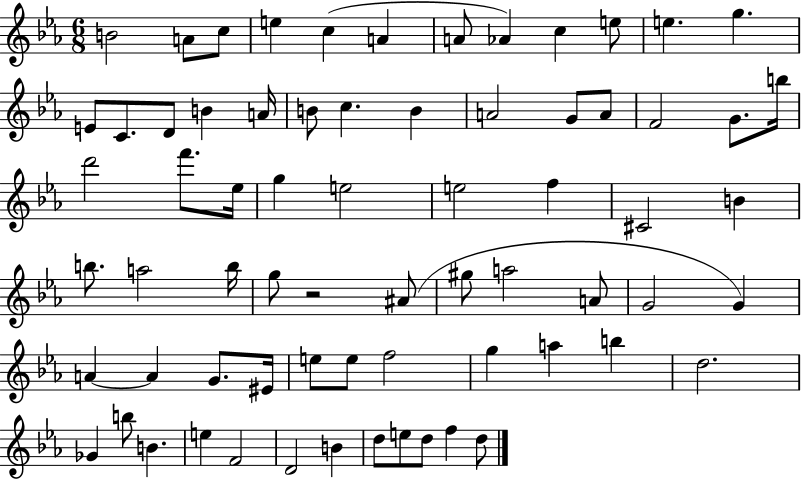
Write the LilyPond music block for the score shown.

{
  \clef treble
  \numericTimeSignature
  \time 6/8
  \key ees \major
  b'2 a'8 c''8 | e''4 c''4( a'4 | a'8 aes'4) c''4 e''8 | e''4. g''4. | \break e'8 c'8. d'8 b'4 a'16 | b'8 c''4. b'4 | a'2 g'8 a'8 | f'2 g'8. b''16 | \break d'''2 f'''8. ees''16 | g''4 e''2 | e''2 f''4 | cis'2 b'4 | \break b''8. a''2 b''16 | g''8 r2 ais'8( | gis''8 a''2 a'8 | g'2 g'4) | \break a'4~ a'4 g'8. eis'16 | e''8 e''8 f''2 | g''4 a''4 b''4 | d''2. | \break ges'4 b''8 b'4. | e''4 f'2 | d'2 b'4 | d''8 e''8 d''8 f''4 d''8 | \break \bar "|."
}